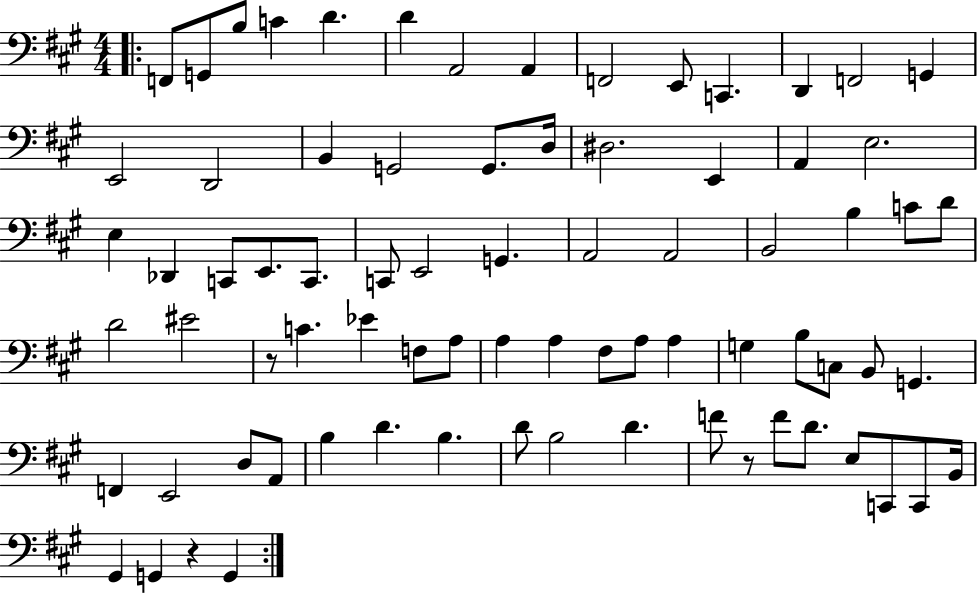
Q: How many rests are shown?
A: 3